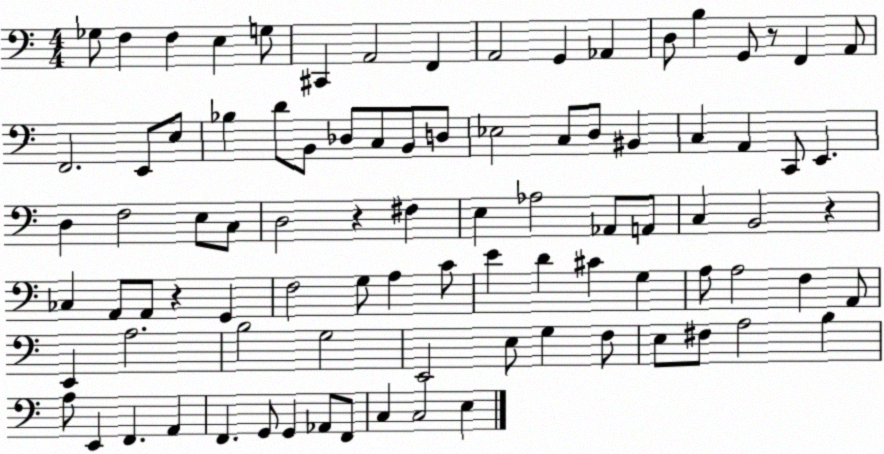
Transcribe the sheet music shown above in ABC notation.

X:1
T:
M:4/4
L:1/8
K:C clef=bass
_G, F,2 F,2 E,2 =G, | ^C,,2 A,,4 F,,2 | A,,4 G,,2 _A,,2 | D, B,2 G,, z F,,2 A,, |
F,,6 E,, E, | _B,2 D =B,, _D, C, =B,, =D, | _E,4 C, D, ^B,,2 | C,2 A,,2 C,, E,,3 |
D,2 F,4 E, C, | D,4 z2 ^F,2 | E,2 _A,4 _A,, =A,, | C,2 B,,4 z2 |
_C,2 A,, A,, z2 G,,2 | F,4 G, A,2 C | E2 D2 ^C2 G,2 | A, A,4 F,2 A,, |
E,,2 A,6 | B,4 G,4 | E,,4 E, G,2 F, | E, ^F, A,4 B,2 |
A, E,,2 F,,3 A,,2 | F,,3 G,, G,,2 _A,, F,, | C,2 C,4 E,2 |]